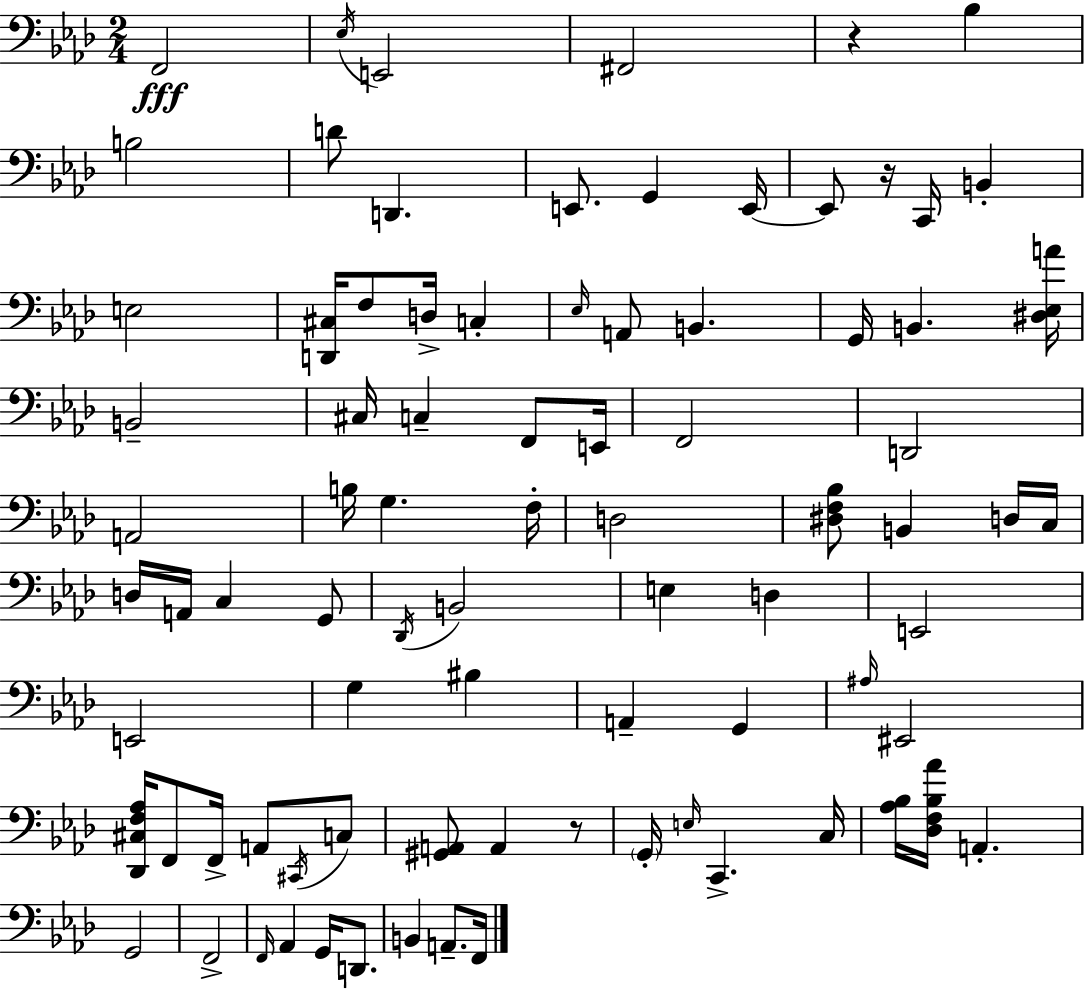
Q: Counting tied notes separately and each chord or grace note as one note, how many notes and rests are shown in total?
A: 84